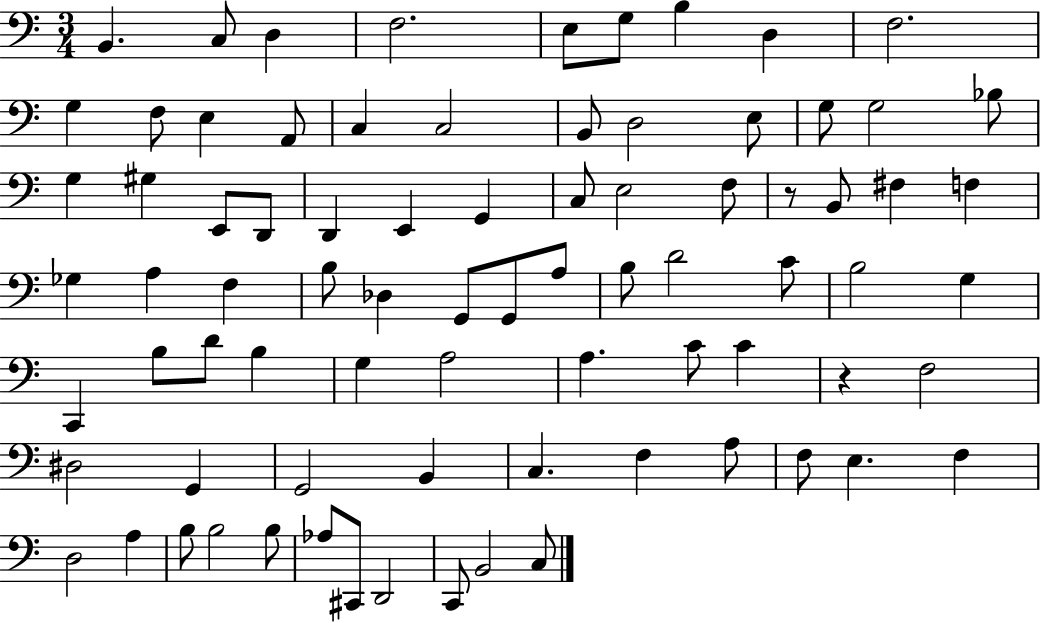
{
  \clef bass
  \numericTimeSignature
  \time 3/4
  \key c \major
  b,4. c8 d4 | f2. | e8 g8 b4 d4 | f2. | \break g4 f8 e4 a,8 | c4 c2 | b,8 d2 e8 | g8 g2 bes8 | \break g4 gis4 e,8 d,8 | d,4 e,4 g,4 | c8 e2 f8 | r8 b,8 fis4 f4 | \break ges4 a4 f4 | b8 des4 g,8 g,8 a8 | b8 d'2 c'8 | b2 g4 | \break c,4 b8 d'8 b4 | g4 a2 | a4. c'8 c'4 | r4 f2 | \break dis2 g,4 | g,2 b,4 | c4. f4 a8 | f8 e4. f4 | \break d2 a4 | b8 b2 b8 | aes8 cis,8 d,2 | c,8 b,2 c8 | \break \bar "|."
}